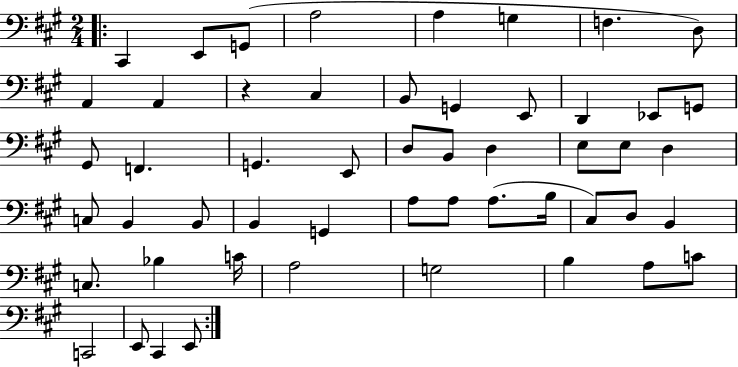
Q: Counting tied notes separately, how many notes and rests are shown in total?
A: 52